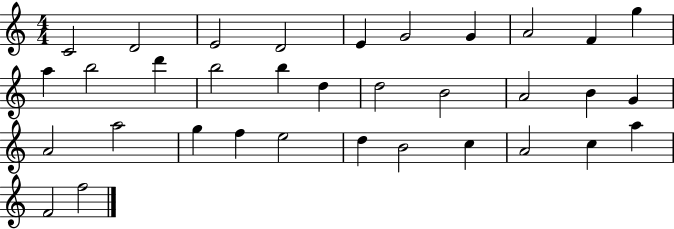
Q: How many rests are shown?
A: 0